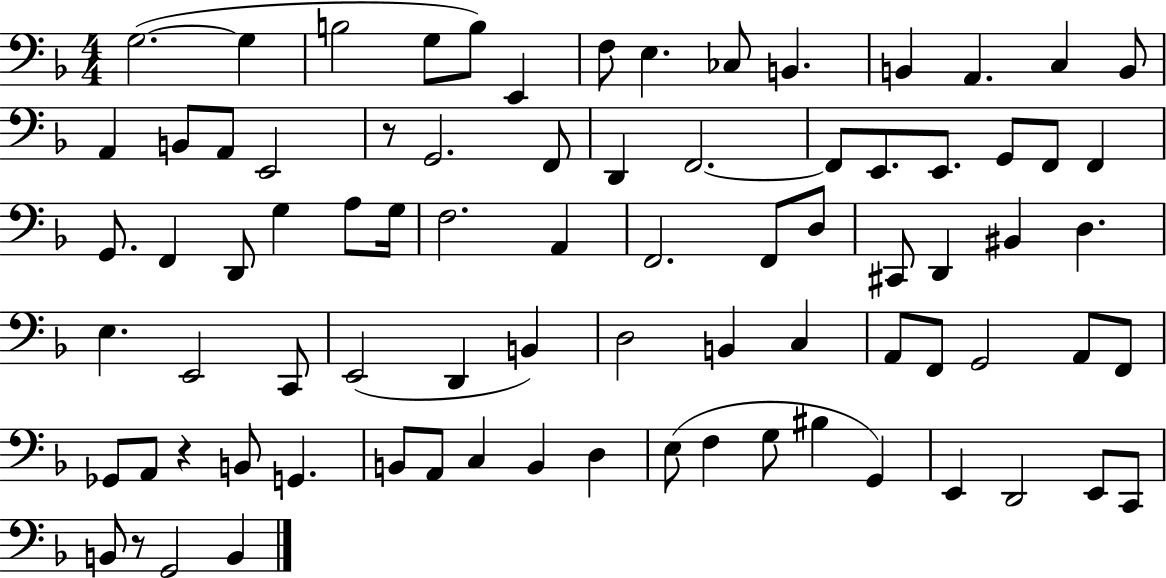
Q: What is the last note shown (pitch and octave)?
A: B2